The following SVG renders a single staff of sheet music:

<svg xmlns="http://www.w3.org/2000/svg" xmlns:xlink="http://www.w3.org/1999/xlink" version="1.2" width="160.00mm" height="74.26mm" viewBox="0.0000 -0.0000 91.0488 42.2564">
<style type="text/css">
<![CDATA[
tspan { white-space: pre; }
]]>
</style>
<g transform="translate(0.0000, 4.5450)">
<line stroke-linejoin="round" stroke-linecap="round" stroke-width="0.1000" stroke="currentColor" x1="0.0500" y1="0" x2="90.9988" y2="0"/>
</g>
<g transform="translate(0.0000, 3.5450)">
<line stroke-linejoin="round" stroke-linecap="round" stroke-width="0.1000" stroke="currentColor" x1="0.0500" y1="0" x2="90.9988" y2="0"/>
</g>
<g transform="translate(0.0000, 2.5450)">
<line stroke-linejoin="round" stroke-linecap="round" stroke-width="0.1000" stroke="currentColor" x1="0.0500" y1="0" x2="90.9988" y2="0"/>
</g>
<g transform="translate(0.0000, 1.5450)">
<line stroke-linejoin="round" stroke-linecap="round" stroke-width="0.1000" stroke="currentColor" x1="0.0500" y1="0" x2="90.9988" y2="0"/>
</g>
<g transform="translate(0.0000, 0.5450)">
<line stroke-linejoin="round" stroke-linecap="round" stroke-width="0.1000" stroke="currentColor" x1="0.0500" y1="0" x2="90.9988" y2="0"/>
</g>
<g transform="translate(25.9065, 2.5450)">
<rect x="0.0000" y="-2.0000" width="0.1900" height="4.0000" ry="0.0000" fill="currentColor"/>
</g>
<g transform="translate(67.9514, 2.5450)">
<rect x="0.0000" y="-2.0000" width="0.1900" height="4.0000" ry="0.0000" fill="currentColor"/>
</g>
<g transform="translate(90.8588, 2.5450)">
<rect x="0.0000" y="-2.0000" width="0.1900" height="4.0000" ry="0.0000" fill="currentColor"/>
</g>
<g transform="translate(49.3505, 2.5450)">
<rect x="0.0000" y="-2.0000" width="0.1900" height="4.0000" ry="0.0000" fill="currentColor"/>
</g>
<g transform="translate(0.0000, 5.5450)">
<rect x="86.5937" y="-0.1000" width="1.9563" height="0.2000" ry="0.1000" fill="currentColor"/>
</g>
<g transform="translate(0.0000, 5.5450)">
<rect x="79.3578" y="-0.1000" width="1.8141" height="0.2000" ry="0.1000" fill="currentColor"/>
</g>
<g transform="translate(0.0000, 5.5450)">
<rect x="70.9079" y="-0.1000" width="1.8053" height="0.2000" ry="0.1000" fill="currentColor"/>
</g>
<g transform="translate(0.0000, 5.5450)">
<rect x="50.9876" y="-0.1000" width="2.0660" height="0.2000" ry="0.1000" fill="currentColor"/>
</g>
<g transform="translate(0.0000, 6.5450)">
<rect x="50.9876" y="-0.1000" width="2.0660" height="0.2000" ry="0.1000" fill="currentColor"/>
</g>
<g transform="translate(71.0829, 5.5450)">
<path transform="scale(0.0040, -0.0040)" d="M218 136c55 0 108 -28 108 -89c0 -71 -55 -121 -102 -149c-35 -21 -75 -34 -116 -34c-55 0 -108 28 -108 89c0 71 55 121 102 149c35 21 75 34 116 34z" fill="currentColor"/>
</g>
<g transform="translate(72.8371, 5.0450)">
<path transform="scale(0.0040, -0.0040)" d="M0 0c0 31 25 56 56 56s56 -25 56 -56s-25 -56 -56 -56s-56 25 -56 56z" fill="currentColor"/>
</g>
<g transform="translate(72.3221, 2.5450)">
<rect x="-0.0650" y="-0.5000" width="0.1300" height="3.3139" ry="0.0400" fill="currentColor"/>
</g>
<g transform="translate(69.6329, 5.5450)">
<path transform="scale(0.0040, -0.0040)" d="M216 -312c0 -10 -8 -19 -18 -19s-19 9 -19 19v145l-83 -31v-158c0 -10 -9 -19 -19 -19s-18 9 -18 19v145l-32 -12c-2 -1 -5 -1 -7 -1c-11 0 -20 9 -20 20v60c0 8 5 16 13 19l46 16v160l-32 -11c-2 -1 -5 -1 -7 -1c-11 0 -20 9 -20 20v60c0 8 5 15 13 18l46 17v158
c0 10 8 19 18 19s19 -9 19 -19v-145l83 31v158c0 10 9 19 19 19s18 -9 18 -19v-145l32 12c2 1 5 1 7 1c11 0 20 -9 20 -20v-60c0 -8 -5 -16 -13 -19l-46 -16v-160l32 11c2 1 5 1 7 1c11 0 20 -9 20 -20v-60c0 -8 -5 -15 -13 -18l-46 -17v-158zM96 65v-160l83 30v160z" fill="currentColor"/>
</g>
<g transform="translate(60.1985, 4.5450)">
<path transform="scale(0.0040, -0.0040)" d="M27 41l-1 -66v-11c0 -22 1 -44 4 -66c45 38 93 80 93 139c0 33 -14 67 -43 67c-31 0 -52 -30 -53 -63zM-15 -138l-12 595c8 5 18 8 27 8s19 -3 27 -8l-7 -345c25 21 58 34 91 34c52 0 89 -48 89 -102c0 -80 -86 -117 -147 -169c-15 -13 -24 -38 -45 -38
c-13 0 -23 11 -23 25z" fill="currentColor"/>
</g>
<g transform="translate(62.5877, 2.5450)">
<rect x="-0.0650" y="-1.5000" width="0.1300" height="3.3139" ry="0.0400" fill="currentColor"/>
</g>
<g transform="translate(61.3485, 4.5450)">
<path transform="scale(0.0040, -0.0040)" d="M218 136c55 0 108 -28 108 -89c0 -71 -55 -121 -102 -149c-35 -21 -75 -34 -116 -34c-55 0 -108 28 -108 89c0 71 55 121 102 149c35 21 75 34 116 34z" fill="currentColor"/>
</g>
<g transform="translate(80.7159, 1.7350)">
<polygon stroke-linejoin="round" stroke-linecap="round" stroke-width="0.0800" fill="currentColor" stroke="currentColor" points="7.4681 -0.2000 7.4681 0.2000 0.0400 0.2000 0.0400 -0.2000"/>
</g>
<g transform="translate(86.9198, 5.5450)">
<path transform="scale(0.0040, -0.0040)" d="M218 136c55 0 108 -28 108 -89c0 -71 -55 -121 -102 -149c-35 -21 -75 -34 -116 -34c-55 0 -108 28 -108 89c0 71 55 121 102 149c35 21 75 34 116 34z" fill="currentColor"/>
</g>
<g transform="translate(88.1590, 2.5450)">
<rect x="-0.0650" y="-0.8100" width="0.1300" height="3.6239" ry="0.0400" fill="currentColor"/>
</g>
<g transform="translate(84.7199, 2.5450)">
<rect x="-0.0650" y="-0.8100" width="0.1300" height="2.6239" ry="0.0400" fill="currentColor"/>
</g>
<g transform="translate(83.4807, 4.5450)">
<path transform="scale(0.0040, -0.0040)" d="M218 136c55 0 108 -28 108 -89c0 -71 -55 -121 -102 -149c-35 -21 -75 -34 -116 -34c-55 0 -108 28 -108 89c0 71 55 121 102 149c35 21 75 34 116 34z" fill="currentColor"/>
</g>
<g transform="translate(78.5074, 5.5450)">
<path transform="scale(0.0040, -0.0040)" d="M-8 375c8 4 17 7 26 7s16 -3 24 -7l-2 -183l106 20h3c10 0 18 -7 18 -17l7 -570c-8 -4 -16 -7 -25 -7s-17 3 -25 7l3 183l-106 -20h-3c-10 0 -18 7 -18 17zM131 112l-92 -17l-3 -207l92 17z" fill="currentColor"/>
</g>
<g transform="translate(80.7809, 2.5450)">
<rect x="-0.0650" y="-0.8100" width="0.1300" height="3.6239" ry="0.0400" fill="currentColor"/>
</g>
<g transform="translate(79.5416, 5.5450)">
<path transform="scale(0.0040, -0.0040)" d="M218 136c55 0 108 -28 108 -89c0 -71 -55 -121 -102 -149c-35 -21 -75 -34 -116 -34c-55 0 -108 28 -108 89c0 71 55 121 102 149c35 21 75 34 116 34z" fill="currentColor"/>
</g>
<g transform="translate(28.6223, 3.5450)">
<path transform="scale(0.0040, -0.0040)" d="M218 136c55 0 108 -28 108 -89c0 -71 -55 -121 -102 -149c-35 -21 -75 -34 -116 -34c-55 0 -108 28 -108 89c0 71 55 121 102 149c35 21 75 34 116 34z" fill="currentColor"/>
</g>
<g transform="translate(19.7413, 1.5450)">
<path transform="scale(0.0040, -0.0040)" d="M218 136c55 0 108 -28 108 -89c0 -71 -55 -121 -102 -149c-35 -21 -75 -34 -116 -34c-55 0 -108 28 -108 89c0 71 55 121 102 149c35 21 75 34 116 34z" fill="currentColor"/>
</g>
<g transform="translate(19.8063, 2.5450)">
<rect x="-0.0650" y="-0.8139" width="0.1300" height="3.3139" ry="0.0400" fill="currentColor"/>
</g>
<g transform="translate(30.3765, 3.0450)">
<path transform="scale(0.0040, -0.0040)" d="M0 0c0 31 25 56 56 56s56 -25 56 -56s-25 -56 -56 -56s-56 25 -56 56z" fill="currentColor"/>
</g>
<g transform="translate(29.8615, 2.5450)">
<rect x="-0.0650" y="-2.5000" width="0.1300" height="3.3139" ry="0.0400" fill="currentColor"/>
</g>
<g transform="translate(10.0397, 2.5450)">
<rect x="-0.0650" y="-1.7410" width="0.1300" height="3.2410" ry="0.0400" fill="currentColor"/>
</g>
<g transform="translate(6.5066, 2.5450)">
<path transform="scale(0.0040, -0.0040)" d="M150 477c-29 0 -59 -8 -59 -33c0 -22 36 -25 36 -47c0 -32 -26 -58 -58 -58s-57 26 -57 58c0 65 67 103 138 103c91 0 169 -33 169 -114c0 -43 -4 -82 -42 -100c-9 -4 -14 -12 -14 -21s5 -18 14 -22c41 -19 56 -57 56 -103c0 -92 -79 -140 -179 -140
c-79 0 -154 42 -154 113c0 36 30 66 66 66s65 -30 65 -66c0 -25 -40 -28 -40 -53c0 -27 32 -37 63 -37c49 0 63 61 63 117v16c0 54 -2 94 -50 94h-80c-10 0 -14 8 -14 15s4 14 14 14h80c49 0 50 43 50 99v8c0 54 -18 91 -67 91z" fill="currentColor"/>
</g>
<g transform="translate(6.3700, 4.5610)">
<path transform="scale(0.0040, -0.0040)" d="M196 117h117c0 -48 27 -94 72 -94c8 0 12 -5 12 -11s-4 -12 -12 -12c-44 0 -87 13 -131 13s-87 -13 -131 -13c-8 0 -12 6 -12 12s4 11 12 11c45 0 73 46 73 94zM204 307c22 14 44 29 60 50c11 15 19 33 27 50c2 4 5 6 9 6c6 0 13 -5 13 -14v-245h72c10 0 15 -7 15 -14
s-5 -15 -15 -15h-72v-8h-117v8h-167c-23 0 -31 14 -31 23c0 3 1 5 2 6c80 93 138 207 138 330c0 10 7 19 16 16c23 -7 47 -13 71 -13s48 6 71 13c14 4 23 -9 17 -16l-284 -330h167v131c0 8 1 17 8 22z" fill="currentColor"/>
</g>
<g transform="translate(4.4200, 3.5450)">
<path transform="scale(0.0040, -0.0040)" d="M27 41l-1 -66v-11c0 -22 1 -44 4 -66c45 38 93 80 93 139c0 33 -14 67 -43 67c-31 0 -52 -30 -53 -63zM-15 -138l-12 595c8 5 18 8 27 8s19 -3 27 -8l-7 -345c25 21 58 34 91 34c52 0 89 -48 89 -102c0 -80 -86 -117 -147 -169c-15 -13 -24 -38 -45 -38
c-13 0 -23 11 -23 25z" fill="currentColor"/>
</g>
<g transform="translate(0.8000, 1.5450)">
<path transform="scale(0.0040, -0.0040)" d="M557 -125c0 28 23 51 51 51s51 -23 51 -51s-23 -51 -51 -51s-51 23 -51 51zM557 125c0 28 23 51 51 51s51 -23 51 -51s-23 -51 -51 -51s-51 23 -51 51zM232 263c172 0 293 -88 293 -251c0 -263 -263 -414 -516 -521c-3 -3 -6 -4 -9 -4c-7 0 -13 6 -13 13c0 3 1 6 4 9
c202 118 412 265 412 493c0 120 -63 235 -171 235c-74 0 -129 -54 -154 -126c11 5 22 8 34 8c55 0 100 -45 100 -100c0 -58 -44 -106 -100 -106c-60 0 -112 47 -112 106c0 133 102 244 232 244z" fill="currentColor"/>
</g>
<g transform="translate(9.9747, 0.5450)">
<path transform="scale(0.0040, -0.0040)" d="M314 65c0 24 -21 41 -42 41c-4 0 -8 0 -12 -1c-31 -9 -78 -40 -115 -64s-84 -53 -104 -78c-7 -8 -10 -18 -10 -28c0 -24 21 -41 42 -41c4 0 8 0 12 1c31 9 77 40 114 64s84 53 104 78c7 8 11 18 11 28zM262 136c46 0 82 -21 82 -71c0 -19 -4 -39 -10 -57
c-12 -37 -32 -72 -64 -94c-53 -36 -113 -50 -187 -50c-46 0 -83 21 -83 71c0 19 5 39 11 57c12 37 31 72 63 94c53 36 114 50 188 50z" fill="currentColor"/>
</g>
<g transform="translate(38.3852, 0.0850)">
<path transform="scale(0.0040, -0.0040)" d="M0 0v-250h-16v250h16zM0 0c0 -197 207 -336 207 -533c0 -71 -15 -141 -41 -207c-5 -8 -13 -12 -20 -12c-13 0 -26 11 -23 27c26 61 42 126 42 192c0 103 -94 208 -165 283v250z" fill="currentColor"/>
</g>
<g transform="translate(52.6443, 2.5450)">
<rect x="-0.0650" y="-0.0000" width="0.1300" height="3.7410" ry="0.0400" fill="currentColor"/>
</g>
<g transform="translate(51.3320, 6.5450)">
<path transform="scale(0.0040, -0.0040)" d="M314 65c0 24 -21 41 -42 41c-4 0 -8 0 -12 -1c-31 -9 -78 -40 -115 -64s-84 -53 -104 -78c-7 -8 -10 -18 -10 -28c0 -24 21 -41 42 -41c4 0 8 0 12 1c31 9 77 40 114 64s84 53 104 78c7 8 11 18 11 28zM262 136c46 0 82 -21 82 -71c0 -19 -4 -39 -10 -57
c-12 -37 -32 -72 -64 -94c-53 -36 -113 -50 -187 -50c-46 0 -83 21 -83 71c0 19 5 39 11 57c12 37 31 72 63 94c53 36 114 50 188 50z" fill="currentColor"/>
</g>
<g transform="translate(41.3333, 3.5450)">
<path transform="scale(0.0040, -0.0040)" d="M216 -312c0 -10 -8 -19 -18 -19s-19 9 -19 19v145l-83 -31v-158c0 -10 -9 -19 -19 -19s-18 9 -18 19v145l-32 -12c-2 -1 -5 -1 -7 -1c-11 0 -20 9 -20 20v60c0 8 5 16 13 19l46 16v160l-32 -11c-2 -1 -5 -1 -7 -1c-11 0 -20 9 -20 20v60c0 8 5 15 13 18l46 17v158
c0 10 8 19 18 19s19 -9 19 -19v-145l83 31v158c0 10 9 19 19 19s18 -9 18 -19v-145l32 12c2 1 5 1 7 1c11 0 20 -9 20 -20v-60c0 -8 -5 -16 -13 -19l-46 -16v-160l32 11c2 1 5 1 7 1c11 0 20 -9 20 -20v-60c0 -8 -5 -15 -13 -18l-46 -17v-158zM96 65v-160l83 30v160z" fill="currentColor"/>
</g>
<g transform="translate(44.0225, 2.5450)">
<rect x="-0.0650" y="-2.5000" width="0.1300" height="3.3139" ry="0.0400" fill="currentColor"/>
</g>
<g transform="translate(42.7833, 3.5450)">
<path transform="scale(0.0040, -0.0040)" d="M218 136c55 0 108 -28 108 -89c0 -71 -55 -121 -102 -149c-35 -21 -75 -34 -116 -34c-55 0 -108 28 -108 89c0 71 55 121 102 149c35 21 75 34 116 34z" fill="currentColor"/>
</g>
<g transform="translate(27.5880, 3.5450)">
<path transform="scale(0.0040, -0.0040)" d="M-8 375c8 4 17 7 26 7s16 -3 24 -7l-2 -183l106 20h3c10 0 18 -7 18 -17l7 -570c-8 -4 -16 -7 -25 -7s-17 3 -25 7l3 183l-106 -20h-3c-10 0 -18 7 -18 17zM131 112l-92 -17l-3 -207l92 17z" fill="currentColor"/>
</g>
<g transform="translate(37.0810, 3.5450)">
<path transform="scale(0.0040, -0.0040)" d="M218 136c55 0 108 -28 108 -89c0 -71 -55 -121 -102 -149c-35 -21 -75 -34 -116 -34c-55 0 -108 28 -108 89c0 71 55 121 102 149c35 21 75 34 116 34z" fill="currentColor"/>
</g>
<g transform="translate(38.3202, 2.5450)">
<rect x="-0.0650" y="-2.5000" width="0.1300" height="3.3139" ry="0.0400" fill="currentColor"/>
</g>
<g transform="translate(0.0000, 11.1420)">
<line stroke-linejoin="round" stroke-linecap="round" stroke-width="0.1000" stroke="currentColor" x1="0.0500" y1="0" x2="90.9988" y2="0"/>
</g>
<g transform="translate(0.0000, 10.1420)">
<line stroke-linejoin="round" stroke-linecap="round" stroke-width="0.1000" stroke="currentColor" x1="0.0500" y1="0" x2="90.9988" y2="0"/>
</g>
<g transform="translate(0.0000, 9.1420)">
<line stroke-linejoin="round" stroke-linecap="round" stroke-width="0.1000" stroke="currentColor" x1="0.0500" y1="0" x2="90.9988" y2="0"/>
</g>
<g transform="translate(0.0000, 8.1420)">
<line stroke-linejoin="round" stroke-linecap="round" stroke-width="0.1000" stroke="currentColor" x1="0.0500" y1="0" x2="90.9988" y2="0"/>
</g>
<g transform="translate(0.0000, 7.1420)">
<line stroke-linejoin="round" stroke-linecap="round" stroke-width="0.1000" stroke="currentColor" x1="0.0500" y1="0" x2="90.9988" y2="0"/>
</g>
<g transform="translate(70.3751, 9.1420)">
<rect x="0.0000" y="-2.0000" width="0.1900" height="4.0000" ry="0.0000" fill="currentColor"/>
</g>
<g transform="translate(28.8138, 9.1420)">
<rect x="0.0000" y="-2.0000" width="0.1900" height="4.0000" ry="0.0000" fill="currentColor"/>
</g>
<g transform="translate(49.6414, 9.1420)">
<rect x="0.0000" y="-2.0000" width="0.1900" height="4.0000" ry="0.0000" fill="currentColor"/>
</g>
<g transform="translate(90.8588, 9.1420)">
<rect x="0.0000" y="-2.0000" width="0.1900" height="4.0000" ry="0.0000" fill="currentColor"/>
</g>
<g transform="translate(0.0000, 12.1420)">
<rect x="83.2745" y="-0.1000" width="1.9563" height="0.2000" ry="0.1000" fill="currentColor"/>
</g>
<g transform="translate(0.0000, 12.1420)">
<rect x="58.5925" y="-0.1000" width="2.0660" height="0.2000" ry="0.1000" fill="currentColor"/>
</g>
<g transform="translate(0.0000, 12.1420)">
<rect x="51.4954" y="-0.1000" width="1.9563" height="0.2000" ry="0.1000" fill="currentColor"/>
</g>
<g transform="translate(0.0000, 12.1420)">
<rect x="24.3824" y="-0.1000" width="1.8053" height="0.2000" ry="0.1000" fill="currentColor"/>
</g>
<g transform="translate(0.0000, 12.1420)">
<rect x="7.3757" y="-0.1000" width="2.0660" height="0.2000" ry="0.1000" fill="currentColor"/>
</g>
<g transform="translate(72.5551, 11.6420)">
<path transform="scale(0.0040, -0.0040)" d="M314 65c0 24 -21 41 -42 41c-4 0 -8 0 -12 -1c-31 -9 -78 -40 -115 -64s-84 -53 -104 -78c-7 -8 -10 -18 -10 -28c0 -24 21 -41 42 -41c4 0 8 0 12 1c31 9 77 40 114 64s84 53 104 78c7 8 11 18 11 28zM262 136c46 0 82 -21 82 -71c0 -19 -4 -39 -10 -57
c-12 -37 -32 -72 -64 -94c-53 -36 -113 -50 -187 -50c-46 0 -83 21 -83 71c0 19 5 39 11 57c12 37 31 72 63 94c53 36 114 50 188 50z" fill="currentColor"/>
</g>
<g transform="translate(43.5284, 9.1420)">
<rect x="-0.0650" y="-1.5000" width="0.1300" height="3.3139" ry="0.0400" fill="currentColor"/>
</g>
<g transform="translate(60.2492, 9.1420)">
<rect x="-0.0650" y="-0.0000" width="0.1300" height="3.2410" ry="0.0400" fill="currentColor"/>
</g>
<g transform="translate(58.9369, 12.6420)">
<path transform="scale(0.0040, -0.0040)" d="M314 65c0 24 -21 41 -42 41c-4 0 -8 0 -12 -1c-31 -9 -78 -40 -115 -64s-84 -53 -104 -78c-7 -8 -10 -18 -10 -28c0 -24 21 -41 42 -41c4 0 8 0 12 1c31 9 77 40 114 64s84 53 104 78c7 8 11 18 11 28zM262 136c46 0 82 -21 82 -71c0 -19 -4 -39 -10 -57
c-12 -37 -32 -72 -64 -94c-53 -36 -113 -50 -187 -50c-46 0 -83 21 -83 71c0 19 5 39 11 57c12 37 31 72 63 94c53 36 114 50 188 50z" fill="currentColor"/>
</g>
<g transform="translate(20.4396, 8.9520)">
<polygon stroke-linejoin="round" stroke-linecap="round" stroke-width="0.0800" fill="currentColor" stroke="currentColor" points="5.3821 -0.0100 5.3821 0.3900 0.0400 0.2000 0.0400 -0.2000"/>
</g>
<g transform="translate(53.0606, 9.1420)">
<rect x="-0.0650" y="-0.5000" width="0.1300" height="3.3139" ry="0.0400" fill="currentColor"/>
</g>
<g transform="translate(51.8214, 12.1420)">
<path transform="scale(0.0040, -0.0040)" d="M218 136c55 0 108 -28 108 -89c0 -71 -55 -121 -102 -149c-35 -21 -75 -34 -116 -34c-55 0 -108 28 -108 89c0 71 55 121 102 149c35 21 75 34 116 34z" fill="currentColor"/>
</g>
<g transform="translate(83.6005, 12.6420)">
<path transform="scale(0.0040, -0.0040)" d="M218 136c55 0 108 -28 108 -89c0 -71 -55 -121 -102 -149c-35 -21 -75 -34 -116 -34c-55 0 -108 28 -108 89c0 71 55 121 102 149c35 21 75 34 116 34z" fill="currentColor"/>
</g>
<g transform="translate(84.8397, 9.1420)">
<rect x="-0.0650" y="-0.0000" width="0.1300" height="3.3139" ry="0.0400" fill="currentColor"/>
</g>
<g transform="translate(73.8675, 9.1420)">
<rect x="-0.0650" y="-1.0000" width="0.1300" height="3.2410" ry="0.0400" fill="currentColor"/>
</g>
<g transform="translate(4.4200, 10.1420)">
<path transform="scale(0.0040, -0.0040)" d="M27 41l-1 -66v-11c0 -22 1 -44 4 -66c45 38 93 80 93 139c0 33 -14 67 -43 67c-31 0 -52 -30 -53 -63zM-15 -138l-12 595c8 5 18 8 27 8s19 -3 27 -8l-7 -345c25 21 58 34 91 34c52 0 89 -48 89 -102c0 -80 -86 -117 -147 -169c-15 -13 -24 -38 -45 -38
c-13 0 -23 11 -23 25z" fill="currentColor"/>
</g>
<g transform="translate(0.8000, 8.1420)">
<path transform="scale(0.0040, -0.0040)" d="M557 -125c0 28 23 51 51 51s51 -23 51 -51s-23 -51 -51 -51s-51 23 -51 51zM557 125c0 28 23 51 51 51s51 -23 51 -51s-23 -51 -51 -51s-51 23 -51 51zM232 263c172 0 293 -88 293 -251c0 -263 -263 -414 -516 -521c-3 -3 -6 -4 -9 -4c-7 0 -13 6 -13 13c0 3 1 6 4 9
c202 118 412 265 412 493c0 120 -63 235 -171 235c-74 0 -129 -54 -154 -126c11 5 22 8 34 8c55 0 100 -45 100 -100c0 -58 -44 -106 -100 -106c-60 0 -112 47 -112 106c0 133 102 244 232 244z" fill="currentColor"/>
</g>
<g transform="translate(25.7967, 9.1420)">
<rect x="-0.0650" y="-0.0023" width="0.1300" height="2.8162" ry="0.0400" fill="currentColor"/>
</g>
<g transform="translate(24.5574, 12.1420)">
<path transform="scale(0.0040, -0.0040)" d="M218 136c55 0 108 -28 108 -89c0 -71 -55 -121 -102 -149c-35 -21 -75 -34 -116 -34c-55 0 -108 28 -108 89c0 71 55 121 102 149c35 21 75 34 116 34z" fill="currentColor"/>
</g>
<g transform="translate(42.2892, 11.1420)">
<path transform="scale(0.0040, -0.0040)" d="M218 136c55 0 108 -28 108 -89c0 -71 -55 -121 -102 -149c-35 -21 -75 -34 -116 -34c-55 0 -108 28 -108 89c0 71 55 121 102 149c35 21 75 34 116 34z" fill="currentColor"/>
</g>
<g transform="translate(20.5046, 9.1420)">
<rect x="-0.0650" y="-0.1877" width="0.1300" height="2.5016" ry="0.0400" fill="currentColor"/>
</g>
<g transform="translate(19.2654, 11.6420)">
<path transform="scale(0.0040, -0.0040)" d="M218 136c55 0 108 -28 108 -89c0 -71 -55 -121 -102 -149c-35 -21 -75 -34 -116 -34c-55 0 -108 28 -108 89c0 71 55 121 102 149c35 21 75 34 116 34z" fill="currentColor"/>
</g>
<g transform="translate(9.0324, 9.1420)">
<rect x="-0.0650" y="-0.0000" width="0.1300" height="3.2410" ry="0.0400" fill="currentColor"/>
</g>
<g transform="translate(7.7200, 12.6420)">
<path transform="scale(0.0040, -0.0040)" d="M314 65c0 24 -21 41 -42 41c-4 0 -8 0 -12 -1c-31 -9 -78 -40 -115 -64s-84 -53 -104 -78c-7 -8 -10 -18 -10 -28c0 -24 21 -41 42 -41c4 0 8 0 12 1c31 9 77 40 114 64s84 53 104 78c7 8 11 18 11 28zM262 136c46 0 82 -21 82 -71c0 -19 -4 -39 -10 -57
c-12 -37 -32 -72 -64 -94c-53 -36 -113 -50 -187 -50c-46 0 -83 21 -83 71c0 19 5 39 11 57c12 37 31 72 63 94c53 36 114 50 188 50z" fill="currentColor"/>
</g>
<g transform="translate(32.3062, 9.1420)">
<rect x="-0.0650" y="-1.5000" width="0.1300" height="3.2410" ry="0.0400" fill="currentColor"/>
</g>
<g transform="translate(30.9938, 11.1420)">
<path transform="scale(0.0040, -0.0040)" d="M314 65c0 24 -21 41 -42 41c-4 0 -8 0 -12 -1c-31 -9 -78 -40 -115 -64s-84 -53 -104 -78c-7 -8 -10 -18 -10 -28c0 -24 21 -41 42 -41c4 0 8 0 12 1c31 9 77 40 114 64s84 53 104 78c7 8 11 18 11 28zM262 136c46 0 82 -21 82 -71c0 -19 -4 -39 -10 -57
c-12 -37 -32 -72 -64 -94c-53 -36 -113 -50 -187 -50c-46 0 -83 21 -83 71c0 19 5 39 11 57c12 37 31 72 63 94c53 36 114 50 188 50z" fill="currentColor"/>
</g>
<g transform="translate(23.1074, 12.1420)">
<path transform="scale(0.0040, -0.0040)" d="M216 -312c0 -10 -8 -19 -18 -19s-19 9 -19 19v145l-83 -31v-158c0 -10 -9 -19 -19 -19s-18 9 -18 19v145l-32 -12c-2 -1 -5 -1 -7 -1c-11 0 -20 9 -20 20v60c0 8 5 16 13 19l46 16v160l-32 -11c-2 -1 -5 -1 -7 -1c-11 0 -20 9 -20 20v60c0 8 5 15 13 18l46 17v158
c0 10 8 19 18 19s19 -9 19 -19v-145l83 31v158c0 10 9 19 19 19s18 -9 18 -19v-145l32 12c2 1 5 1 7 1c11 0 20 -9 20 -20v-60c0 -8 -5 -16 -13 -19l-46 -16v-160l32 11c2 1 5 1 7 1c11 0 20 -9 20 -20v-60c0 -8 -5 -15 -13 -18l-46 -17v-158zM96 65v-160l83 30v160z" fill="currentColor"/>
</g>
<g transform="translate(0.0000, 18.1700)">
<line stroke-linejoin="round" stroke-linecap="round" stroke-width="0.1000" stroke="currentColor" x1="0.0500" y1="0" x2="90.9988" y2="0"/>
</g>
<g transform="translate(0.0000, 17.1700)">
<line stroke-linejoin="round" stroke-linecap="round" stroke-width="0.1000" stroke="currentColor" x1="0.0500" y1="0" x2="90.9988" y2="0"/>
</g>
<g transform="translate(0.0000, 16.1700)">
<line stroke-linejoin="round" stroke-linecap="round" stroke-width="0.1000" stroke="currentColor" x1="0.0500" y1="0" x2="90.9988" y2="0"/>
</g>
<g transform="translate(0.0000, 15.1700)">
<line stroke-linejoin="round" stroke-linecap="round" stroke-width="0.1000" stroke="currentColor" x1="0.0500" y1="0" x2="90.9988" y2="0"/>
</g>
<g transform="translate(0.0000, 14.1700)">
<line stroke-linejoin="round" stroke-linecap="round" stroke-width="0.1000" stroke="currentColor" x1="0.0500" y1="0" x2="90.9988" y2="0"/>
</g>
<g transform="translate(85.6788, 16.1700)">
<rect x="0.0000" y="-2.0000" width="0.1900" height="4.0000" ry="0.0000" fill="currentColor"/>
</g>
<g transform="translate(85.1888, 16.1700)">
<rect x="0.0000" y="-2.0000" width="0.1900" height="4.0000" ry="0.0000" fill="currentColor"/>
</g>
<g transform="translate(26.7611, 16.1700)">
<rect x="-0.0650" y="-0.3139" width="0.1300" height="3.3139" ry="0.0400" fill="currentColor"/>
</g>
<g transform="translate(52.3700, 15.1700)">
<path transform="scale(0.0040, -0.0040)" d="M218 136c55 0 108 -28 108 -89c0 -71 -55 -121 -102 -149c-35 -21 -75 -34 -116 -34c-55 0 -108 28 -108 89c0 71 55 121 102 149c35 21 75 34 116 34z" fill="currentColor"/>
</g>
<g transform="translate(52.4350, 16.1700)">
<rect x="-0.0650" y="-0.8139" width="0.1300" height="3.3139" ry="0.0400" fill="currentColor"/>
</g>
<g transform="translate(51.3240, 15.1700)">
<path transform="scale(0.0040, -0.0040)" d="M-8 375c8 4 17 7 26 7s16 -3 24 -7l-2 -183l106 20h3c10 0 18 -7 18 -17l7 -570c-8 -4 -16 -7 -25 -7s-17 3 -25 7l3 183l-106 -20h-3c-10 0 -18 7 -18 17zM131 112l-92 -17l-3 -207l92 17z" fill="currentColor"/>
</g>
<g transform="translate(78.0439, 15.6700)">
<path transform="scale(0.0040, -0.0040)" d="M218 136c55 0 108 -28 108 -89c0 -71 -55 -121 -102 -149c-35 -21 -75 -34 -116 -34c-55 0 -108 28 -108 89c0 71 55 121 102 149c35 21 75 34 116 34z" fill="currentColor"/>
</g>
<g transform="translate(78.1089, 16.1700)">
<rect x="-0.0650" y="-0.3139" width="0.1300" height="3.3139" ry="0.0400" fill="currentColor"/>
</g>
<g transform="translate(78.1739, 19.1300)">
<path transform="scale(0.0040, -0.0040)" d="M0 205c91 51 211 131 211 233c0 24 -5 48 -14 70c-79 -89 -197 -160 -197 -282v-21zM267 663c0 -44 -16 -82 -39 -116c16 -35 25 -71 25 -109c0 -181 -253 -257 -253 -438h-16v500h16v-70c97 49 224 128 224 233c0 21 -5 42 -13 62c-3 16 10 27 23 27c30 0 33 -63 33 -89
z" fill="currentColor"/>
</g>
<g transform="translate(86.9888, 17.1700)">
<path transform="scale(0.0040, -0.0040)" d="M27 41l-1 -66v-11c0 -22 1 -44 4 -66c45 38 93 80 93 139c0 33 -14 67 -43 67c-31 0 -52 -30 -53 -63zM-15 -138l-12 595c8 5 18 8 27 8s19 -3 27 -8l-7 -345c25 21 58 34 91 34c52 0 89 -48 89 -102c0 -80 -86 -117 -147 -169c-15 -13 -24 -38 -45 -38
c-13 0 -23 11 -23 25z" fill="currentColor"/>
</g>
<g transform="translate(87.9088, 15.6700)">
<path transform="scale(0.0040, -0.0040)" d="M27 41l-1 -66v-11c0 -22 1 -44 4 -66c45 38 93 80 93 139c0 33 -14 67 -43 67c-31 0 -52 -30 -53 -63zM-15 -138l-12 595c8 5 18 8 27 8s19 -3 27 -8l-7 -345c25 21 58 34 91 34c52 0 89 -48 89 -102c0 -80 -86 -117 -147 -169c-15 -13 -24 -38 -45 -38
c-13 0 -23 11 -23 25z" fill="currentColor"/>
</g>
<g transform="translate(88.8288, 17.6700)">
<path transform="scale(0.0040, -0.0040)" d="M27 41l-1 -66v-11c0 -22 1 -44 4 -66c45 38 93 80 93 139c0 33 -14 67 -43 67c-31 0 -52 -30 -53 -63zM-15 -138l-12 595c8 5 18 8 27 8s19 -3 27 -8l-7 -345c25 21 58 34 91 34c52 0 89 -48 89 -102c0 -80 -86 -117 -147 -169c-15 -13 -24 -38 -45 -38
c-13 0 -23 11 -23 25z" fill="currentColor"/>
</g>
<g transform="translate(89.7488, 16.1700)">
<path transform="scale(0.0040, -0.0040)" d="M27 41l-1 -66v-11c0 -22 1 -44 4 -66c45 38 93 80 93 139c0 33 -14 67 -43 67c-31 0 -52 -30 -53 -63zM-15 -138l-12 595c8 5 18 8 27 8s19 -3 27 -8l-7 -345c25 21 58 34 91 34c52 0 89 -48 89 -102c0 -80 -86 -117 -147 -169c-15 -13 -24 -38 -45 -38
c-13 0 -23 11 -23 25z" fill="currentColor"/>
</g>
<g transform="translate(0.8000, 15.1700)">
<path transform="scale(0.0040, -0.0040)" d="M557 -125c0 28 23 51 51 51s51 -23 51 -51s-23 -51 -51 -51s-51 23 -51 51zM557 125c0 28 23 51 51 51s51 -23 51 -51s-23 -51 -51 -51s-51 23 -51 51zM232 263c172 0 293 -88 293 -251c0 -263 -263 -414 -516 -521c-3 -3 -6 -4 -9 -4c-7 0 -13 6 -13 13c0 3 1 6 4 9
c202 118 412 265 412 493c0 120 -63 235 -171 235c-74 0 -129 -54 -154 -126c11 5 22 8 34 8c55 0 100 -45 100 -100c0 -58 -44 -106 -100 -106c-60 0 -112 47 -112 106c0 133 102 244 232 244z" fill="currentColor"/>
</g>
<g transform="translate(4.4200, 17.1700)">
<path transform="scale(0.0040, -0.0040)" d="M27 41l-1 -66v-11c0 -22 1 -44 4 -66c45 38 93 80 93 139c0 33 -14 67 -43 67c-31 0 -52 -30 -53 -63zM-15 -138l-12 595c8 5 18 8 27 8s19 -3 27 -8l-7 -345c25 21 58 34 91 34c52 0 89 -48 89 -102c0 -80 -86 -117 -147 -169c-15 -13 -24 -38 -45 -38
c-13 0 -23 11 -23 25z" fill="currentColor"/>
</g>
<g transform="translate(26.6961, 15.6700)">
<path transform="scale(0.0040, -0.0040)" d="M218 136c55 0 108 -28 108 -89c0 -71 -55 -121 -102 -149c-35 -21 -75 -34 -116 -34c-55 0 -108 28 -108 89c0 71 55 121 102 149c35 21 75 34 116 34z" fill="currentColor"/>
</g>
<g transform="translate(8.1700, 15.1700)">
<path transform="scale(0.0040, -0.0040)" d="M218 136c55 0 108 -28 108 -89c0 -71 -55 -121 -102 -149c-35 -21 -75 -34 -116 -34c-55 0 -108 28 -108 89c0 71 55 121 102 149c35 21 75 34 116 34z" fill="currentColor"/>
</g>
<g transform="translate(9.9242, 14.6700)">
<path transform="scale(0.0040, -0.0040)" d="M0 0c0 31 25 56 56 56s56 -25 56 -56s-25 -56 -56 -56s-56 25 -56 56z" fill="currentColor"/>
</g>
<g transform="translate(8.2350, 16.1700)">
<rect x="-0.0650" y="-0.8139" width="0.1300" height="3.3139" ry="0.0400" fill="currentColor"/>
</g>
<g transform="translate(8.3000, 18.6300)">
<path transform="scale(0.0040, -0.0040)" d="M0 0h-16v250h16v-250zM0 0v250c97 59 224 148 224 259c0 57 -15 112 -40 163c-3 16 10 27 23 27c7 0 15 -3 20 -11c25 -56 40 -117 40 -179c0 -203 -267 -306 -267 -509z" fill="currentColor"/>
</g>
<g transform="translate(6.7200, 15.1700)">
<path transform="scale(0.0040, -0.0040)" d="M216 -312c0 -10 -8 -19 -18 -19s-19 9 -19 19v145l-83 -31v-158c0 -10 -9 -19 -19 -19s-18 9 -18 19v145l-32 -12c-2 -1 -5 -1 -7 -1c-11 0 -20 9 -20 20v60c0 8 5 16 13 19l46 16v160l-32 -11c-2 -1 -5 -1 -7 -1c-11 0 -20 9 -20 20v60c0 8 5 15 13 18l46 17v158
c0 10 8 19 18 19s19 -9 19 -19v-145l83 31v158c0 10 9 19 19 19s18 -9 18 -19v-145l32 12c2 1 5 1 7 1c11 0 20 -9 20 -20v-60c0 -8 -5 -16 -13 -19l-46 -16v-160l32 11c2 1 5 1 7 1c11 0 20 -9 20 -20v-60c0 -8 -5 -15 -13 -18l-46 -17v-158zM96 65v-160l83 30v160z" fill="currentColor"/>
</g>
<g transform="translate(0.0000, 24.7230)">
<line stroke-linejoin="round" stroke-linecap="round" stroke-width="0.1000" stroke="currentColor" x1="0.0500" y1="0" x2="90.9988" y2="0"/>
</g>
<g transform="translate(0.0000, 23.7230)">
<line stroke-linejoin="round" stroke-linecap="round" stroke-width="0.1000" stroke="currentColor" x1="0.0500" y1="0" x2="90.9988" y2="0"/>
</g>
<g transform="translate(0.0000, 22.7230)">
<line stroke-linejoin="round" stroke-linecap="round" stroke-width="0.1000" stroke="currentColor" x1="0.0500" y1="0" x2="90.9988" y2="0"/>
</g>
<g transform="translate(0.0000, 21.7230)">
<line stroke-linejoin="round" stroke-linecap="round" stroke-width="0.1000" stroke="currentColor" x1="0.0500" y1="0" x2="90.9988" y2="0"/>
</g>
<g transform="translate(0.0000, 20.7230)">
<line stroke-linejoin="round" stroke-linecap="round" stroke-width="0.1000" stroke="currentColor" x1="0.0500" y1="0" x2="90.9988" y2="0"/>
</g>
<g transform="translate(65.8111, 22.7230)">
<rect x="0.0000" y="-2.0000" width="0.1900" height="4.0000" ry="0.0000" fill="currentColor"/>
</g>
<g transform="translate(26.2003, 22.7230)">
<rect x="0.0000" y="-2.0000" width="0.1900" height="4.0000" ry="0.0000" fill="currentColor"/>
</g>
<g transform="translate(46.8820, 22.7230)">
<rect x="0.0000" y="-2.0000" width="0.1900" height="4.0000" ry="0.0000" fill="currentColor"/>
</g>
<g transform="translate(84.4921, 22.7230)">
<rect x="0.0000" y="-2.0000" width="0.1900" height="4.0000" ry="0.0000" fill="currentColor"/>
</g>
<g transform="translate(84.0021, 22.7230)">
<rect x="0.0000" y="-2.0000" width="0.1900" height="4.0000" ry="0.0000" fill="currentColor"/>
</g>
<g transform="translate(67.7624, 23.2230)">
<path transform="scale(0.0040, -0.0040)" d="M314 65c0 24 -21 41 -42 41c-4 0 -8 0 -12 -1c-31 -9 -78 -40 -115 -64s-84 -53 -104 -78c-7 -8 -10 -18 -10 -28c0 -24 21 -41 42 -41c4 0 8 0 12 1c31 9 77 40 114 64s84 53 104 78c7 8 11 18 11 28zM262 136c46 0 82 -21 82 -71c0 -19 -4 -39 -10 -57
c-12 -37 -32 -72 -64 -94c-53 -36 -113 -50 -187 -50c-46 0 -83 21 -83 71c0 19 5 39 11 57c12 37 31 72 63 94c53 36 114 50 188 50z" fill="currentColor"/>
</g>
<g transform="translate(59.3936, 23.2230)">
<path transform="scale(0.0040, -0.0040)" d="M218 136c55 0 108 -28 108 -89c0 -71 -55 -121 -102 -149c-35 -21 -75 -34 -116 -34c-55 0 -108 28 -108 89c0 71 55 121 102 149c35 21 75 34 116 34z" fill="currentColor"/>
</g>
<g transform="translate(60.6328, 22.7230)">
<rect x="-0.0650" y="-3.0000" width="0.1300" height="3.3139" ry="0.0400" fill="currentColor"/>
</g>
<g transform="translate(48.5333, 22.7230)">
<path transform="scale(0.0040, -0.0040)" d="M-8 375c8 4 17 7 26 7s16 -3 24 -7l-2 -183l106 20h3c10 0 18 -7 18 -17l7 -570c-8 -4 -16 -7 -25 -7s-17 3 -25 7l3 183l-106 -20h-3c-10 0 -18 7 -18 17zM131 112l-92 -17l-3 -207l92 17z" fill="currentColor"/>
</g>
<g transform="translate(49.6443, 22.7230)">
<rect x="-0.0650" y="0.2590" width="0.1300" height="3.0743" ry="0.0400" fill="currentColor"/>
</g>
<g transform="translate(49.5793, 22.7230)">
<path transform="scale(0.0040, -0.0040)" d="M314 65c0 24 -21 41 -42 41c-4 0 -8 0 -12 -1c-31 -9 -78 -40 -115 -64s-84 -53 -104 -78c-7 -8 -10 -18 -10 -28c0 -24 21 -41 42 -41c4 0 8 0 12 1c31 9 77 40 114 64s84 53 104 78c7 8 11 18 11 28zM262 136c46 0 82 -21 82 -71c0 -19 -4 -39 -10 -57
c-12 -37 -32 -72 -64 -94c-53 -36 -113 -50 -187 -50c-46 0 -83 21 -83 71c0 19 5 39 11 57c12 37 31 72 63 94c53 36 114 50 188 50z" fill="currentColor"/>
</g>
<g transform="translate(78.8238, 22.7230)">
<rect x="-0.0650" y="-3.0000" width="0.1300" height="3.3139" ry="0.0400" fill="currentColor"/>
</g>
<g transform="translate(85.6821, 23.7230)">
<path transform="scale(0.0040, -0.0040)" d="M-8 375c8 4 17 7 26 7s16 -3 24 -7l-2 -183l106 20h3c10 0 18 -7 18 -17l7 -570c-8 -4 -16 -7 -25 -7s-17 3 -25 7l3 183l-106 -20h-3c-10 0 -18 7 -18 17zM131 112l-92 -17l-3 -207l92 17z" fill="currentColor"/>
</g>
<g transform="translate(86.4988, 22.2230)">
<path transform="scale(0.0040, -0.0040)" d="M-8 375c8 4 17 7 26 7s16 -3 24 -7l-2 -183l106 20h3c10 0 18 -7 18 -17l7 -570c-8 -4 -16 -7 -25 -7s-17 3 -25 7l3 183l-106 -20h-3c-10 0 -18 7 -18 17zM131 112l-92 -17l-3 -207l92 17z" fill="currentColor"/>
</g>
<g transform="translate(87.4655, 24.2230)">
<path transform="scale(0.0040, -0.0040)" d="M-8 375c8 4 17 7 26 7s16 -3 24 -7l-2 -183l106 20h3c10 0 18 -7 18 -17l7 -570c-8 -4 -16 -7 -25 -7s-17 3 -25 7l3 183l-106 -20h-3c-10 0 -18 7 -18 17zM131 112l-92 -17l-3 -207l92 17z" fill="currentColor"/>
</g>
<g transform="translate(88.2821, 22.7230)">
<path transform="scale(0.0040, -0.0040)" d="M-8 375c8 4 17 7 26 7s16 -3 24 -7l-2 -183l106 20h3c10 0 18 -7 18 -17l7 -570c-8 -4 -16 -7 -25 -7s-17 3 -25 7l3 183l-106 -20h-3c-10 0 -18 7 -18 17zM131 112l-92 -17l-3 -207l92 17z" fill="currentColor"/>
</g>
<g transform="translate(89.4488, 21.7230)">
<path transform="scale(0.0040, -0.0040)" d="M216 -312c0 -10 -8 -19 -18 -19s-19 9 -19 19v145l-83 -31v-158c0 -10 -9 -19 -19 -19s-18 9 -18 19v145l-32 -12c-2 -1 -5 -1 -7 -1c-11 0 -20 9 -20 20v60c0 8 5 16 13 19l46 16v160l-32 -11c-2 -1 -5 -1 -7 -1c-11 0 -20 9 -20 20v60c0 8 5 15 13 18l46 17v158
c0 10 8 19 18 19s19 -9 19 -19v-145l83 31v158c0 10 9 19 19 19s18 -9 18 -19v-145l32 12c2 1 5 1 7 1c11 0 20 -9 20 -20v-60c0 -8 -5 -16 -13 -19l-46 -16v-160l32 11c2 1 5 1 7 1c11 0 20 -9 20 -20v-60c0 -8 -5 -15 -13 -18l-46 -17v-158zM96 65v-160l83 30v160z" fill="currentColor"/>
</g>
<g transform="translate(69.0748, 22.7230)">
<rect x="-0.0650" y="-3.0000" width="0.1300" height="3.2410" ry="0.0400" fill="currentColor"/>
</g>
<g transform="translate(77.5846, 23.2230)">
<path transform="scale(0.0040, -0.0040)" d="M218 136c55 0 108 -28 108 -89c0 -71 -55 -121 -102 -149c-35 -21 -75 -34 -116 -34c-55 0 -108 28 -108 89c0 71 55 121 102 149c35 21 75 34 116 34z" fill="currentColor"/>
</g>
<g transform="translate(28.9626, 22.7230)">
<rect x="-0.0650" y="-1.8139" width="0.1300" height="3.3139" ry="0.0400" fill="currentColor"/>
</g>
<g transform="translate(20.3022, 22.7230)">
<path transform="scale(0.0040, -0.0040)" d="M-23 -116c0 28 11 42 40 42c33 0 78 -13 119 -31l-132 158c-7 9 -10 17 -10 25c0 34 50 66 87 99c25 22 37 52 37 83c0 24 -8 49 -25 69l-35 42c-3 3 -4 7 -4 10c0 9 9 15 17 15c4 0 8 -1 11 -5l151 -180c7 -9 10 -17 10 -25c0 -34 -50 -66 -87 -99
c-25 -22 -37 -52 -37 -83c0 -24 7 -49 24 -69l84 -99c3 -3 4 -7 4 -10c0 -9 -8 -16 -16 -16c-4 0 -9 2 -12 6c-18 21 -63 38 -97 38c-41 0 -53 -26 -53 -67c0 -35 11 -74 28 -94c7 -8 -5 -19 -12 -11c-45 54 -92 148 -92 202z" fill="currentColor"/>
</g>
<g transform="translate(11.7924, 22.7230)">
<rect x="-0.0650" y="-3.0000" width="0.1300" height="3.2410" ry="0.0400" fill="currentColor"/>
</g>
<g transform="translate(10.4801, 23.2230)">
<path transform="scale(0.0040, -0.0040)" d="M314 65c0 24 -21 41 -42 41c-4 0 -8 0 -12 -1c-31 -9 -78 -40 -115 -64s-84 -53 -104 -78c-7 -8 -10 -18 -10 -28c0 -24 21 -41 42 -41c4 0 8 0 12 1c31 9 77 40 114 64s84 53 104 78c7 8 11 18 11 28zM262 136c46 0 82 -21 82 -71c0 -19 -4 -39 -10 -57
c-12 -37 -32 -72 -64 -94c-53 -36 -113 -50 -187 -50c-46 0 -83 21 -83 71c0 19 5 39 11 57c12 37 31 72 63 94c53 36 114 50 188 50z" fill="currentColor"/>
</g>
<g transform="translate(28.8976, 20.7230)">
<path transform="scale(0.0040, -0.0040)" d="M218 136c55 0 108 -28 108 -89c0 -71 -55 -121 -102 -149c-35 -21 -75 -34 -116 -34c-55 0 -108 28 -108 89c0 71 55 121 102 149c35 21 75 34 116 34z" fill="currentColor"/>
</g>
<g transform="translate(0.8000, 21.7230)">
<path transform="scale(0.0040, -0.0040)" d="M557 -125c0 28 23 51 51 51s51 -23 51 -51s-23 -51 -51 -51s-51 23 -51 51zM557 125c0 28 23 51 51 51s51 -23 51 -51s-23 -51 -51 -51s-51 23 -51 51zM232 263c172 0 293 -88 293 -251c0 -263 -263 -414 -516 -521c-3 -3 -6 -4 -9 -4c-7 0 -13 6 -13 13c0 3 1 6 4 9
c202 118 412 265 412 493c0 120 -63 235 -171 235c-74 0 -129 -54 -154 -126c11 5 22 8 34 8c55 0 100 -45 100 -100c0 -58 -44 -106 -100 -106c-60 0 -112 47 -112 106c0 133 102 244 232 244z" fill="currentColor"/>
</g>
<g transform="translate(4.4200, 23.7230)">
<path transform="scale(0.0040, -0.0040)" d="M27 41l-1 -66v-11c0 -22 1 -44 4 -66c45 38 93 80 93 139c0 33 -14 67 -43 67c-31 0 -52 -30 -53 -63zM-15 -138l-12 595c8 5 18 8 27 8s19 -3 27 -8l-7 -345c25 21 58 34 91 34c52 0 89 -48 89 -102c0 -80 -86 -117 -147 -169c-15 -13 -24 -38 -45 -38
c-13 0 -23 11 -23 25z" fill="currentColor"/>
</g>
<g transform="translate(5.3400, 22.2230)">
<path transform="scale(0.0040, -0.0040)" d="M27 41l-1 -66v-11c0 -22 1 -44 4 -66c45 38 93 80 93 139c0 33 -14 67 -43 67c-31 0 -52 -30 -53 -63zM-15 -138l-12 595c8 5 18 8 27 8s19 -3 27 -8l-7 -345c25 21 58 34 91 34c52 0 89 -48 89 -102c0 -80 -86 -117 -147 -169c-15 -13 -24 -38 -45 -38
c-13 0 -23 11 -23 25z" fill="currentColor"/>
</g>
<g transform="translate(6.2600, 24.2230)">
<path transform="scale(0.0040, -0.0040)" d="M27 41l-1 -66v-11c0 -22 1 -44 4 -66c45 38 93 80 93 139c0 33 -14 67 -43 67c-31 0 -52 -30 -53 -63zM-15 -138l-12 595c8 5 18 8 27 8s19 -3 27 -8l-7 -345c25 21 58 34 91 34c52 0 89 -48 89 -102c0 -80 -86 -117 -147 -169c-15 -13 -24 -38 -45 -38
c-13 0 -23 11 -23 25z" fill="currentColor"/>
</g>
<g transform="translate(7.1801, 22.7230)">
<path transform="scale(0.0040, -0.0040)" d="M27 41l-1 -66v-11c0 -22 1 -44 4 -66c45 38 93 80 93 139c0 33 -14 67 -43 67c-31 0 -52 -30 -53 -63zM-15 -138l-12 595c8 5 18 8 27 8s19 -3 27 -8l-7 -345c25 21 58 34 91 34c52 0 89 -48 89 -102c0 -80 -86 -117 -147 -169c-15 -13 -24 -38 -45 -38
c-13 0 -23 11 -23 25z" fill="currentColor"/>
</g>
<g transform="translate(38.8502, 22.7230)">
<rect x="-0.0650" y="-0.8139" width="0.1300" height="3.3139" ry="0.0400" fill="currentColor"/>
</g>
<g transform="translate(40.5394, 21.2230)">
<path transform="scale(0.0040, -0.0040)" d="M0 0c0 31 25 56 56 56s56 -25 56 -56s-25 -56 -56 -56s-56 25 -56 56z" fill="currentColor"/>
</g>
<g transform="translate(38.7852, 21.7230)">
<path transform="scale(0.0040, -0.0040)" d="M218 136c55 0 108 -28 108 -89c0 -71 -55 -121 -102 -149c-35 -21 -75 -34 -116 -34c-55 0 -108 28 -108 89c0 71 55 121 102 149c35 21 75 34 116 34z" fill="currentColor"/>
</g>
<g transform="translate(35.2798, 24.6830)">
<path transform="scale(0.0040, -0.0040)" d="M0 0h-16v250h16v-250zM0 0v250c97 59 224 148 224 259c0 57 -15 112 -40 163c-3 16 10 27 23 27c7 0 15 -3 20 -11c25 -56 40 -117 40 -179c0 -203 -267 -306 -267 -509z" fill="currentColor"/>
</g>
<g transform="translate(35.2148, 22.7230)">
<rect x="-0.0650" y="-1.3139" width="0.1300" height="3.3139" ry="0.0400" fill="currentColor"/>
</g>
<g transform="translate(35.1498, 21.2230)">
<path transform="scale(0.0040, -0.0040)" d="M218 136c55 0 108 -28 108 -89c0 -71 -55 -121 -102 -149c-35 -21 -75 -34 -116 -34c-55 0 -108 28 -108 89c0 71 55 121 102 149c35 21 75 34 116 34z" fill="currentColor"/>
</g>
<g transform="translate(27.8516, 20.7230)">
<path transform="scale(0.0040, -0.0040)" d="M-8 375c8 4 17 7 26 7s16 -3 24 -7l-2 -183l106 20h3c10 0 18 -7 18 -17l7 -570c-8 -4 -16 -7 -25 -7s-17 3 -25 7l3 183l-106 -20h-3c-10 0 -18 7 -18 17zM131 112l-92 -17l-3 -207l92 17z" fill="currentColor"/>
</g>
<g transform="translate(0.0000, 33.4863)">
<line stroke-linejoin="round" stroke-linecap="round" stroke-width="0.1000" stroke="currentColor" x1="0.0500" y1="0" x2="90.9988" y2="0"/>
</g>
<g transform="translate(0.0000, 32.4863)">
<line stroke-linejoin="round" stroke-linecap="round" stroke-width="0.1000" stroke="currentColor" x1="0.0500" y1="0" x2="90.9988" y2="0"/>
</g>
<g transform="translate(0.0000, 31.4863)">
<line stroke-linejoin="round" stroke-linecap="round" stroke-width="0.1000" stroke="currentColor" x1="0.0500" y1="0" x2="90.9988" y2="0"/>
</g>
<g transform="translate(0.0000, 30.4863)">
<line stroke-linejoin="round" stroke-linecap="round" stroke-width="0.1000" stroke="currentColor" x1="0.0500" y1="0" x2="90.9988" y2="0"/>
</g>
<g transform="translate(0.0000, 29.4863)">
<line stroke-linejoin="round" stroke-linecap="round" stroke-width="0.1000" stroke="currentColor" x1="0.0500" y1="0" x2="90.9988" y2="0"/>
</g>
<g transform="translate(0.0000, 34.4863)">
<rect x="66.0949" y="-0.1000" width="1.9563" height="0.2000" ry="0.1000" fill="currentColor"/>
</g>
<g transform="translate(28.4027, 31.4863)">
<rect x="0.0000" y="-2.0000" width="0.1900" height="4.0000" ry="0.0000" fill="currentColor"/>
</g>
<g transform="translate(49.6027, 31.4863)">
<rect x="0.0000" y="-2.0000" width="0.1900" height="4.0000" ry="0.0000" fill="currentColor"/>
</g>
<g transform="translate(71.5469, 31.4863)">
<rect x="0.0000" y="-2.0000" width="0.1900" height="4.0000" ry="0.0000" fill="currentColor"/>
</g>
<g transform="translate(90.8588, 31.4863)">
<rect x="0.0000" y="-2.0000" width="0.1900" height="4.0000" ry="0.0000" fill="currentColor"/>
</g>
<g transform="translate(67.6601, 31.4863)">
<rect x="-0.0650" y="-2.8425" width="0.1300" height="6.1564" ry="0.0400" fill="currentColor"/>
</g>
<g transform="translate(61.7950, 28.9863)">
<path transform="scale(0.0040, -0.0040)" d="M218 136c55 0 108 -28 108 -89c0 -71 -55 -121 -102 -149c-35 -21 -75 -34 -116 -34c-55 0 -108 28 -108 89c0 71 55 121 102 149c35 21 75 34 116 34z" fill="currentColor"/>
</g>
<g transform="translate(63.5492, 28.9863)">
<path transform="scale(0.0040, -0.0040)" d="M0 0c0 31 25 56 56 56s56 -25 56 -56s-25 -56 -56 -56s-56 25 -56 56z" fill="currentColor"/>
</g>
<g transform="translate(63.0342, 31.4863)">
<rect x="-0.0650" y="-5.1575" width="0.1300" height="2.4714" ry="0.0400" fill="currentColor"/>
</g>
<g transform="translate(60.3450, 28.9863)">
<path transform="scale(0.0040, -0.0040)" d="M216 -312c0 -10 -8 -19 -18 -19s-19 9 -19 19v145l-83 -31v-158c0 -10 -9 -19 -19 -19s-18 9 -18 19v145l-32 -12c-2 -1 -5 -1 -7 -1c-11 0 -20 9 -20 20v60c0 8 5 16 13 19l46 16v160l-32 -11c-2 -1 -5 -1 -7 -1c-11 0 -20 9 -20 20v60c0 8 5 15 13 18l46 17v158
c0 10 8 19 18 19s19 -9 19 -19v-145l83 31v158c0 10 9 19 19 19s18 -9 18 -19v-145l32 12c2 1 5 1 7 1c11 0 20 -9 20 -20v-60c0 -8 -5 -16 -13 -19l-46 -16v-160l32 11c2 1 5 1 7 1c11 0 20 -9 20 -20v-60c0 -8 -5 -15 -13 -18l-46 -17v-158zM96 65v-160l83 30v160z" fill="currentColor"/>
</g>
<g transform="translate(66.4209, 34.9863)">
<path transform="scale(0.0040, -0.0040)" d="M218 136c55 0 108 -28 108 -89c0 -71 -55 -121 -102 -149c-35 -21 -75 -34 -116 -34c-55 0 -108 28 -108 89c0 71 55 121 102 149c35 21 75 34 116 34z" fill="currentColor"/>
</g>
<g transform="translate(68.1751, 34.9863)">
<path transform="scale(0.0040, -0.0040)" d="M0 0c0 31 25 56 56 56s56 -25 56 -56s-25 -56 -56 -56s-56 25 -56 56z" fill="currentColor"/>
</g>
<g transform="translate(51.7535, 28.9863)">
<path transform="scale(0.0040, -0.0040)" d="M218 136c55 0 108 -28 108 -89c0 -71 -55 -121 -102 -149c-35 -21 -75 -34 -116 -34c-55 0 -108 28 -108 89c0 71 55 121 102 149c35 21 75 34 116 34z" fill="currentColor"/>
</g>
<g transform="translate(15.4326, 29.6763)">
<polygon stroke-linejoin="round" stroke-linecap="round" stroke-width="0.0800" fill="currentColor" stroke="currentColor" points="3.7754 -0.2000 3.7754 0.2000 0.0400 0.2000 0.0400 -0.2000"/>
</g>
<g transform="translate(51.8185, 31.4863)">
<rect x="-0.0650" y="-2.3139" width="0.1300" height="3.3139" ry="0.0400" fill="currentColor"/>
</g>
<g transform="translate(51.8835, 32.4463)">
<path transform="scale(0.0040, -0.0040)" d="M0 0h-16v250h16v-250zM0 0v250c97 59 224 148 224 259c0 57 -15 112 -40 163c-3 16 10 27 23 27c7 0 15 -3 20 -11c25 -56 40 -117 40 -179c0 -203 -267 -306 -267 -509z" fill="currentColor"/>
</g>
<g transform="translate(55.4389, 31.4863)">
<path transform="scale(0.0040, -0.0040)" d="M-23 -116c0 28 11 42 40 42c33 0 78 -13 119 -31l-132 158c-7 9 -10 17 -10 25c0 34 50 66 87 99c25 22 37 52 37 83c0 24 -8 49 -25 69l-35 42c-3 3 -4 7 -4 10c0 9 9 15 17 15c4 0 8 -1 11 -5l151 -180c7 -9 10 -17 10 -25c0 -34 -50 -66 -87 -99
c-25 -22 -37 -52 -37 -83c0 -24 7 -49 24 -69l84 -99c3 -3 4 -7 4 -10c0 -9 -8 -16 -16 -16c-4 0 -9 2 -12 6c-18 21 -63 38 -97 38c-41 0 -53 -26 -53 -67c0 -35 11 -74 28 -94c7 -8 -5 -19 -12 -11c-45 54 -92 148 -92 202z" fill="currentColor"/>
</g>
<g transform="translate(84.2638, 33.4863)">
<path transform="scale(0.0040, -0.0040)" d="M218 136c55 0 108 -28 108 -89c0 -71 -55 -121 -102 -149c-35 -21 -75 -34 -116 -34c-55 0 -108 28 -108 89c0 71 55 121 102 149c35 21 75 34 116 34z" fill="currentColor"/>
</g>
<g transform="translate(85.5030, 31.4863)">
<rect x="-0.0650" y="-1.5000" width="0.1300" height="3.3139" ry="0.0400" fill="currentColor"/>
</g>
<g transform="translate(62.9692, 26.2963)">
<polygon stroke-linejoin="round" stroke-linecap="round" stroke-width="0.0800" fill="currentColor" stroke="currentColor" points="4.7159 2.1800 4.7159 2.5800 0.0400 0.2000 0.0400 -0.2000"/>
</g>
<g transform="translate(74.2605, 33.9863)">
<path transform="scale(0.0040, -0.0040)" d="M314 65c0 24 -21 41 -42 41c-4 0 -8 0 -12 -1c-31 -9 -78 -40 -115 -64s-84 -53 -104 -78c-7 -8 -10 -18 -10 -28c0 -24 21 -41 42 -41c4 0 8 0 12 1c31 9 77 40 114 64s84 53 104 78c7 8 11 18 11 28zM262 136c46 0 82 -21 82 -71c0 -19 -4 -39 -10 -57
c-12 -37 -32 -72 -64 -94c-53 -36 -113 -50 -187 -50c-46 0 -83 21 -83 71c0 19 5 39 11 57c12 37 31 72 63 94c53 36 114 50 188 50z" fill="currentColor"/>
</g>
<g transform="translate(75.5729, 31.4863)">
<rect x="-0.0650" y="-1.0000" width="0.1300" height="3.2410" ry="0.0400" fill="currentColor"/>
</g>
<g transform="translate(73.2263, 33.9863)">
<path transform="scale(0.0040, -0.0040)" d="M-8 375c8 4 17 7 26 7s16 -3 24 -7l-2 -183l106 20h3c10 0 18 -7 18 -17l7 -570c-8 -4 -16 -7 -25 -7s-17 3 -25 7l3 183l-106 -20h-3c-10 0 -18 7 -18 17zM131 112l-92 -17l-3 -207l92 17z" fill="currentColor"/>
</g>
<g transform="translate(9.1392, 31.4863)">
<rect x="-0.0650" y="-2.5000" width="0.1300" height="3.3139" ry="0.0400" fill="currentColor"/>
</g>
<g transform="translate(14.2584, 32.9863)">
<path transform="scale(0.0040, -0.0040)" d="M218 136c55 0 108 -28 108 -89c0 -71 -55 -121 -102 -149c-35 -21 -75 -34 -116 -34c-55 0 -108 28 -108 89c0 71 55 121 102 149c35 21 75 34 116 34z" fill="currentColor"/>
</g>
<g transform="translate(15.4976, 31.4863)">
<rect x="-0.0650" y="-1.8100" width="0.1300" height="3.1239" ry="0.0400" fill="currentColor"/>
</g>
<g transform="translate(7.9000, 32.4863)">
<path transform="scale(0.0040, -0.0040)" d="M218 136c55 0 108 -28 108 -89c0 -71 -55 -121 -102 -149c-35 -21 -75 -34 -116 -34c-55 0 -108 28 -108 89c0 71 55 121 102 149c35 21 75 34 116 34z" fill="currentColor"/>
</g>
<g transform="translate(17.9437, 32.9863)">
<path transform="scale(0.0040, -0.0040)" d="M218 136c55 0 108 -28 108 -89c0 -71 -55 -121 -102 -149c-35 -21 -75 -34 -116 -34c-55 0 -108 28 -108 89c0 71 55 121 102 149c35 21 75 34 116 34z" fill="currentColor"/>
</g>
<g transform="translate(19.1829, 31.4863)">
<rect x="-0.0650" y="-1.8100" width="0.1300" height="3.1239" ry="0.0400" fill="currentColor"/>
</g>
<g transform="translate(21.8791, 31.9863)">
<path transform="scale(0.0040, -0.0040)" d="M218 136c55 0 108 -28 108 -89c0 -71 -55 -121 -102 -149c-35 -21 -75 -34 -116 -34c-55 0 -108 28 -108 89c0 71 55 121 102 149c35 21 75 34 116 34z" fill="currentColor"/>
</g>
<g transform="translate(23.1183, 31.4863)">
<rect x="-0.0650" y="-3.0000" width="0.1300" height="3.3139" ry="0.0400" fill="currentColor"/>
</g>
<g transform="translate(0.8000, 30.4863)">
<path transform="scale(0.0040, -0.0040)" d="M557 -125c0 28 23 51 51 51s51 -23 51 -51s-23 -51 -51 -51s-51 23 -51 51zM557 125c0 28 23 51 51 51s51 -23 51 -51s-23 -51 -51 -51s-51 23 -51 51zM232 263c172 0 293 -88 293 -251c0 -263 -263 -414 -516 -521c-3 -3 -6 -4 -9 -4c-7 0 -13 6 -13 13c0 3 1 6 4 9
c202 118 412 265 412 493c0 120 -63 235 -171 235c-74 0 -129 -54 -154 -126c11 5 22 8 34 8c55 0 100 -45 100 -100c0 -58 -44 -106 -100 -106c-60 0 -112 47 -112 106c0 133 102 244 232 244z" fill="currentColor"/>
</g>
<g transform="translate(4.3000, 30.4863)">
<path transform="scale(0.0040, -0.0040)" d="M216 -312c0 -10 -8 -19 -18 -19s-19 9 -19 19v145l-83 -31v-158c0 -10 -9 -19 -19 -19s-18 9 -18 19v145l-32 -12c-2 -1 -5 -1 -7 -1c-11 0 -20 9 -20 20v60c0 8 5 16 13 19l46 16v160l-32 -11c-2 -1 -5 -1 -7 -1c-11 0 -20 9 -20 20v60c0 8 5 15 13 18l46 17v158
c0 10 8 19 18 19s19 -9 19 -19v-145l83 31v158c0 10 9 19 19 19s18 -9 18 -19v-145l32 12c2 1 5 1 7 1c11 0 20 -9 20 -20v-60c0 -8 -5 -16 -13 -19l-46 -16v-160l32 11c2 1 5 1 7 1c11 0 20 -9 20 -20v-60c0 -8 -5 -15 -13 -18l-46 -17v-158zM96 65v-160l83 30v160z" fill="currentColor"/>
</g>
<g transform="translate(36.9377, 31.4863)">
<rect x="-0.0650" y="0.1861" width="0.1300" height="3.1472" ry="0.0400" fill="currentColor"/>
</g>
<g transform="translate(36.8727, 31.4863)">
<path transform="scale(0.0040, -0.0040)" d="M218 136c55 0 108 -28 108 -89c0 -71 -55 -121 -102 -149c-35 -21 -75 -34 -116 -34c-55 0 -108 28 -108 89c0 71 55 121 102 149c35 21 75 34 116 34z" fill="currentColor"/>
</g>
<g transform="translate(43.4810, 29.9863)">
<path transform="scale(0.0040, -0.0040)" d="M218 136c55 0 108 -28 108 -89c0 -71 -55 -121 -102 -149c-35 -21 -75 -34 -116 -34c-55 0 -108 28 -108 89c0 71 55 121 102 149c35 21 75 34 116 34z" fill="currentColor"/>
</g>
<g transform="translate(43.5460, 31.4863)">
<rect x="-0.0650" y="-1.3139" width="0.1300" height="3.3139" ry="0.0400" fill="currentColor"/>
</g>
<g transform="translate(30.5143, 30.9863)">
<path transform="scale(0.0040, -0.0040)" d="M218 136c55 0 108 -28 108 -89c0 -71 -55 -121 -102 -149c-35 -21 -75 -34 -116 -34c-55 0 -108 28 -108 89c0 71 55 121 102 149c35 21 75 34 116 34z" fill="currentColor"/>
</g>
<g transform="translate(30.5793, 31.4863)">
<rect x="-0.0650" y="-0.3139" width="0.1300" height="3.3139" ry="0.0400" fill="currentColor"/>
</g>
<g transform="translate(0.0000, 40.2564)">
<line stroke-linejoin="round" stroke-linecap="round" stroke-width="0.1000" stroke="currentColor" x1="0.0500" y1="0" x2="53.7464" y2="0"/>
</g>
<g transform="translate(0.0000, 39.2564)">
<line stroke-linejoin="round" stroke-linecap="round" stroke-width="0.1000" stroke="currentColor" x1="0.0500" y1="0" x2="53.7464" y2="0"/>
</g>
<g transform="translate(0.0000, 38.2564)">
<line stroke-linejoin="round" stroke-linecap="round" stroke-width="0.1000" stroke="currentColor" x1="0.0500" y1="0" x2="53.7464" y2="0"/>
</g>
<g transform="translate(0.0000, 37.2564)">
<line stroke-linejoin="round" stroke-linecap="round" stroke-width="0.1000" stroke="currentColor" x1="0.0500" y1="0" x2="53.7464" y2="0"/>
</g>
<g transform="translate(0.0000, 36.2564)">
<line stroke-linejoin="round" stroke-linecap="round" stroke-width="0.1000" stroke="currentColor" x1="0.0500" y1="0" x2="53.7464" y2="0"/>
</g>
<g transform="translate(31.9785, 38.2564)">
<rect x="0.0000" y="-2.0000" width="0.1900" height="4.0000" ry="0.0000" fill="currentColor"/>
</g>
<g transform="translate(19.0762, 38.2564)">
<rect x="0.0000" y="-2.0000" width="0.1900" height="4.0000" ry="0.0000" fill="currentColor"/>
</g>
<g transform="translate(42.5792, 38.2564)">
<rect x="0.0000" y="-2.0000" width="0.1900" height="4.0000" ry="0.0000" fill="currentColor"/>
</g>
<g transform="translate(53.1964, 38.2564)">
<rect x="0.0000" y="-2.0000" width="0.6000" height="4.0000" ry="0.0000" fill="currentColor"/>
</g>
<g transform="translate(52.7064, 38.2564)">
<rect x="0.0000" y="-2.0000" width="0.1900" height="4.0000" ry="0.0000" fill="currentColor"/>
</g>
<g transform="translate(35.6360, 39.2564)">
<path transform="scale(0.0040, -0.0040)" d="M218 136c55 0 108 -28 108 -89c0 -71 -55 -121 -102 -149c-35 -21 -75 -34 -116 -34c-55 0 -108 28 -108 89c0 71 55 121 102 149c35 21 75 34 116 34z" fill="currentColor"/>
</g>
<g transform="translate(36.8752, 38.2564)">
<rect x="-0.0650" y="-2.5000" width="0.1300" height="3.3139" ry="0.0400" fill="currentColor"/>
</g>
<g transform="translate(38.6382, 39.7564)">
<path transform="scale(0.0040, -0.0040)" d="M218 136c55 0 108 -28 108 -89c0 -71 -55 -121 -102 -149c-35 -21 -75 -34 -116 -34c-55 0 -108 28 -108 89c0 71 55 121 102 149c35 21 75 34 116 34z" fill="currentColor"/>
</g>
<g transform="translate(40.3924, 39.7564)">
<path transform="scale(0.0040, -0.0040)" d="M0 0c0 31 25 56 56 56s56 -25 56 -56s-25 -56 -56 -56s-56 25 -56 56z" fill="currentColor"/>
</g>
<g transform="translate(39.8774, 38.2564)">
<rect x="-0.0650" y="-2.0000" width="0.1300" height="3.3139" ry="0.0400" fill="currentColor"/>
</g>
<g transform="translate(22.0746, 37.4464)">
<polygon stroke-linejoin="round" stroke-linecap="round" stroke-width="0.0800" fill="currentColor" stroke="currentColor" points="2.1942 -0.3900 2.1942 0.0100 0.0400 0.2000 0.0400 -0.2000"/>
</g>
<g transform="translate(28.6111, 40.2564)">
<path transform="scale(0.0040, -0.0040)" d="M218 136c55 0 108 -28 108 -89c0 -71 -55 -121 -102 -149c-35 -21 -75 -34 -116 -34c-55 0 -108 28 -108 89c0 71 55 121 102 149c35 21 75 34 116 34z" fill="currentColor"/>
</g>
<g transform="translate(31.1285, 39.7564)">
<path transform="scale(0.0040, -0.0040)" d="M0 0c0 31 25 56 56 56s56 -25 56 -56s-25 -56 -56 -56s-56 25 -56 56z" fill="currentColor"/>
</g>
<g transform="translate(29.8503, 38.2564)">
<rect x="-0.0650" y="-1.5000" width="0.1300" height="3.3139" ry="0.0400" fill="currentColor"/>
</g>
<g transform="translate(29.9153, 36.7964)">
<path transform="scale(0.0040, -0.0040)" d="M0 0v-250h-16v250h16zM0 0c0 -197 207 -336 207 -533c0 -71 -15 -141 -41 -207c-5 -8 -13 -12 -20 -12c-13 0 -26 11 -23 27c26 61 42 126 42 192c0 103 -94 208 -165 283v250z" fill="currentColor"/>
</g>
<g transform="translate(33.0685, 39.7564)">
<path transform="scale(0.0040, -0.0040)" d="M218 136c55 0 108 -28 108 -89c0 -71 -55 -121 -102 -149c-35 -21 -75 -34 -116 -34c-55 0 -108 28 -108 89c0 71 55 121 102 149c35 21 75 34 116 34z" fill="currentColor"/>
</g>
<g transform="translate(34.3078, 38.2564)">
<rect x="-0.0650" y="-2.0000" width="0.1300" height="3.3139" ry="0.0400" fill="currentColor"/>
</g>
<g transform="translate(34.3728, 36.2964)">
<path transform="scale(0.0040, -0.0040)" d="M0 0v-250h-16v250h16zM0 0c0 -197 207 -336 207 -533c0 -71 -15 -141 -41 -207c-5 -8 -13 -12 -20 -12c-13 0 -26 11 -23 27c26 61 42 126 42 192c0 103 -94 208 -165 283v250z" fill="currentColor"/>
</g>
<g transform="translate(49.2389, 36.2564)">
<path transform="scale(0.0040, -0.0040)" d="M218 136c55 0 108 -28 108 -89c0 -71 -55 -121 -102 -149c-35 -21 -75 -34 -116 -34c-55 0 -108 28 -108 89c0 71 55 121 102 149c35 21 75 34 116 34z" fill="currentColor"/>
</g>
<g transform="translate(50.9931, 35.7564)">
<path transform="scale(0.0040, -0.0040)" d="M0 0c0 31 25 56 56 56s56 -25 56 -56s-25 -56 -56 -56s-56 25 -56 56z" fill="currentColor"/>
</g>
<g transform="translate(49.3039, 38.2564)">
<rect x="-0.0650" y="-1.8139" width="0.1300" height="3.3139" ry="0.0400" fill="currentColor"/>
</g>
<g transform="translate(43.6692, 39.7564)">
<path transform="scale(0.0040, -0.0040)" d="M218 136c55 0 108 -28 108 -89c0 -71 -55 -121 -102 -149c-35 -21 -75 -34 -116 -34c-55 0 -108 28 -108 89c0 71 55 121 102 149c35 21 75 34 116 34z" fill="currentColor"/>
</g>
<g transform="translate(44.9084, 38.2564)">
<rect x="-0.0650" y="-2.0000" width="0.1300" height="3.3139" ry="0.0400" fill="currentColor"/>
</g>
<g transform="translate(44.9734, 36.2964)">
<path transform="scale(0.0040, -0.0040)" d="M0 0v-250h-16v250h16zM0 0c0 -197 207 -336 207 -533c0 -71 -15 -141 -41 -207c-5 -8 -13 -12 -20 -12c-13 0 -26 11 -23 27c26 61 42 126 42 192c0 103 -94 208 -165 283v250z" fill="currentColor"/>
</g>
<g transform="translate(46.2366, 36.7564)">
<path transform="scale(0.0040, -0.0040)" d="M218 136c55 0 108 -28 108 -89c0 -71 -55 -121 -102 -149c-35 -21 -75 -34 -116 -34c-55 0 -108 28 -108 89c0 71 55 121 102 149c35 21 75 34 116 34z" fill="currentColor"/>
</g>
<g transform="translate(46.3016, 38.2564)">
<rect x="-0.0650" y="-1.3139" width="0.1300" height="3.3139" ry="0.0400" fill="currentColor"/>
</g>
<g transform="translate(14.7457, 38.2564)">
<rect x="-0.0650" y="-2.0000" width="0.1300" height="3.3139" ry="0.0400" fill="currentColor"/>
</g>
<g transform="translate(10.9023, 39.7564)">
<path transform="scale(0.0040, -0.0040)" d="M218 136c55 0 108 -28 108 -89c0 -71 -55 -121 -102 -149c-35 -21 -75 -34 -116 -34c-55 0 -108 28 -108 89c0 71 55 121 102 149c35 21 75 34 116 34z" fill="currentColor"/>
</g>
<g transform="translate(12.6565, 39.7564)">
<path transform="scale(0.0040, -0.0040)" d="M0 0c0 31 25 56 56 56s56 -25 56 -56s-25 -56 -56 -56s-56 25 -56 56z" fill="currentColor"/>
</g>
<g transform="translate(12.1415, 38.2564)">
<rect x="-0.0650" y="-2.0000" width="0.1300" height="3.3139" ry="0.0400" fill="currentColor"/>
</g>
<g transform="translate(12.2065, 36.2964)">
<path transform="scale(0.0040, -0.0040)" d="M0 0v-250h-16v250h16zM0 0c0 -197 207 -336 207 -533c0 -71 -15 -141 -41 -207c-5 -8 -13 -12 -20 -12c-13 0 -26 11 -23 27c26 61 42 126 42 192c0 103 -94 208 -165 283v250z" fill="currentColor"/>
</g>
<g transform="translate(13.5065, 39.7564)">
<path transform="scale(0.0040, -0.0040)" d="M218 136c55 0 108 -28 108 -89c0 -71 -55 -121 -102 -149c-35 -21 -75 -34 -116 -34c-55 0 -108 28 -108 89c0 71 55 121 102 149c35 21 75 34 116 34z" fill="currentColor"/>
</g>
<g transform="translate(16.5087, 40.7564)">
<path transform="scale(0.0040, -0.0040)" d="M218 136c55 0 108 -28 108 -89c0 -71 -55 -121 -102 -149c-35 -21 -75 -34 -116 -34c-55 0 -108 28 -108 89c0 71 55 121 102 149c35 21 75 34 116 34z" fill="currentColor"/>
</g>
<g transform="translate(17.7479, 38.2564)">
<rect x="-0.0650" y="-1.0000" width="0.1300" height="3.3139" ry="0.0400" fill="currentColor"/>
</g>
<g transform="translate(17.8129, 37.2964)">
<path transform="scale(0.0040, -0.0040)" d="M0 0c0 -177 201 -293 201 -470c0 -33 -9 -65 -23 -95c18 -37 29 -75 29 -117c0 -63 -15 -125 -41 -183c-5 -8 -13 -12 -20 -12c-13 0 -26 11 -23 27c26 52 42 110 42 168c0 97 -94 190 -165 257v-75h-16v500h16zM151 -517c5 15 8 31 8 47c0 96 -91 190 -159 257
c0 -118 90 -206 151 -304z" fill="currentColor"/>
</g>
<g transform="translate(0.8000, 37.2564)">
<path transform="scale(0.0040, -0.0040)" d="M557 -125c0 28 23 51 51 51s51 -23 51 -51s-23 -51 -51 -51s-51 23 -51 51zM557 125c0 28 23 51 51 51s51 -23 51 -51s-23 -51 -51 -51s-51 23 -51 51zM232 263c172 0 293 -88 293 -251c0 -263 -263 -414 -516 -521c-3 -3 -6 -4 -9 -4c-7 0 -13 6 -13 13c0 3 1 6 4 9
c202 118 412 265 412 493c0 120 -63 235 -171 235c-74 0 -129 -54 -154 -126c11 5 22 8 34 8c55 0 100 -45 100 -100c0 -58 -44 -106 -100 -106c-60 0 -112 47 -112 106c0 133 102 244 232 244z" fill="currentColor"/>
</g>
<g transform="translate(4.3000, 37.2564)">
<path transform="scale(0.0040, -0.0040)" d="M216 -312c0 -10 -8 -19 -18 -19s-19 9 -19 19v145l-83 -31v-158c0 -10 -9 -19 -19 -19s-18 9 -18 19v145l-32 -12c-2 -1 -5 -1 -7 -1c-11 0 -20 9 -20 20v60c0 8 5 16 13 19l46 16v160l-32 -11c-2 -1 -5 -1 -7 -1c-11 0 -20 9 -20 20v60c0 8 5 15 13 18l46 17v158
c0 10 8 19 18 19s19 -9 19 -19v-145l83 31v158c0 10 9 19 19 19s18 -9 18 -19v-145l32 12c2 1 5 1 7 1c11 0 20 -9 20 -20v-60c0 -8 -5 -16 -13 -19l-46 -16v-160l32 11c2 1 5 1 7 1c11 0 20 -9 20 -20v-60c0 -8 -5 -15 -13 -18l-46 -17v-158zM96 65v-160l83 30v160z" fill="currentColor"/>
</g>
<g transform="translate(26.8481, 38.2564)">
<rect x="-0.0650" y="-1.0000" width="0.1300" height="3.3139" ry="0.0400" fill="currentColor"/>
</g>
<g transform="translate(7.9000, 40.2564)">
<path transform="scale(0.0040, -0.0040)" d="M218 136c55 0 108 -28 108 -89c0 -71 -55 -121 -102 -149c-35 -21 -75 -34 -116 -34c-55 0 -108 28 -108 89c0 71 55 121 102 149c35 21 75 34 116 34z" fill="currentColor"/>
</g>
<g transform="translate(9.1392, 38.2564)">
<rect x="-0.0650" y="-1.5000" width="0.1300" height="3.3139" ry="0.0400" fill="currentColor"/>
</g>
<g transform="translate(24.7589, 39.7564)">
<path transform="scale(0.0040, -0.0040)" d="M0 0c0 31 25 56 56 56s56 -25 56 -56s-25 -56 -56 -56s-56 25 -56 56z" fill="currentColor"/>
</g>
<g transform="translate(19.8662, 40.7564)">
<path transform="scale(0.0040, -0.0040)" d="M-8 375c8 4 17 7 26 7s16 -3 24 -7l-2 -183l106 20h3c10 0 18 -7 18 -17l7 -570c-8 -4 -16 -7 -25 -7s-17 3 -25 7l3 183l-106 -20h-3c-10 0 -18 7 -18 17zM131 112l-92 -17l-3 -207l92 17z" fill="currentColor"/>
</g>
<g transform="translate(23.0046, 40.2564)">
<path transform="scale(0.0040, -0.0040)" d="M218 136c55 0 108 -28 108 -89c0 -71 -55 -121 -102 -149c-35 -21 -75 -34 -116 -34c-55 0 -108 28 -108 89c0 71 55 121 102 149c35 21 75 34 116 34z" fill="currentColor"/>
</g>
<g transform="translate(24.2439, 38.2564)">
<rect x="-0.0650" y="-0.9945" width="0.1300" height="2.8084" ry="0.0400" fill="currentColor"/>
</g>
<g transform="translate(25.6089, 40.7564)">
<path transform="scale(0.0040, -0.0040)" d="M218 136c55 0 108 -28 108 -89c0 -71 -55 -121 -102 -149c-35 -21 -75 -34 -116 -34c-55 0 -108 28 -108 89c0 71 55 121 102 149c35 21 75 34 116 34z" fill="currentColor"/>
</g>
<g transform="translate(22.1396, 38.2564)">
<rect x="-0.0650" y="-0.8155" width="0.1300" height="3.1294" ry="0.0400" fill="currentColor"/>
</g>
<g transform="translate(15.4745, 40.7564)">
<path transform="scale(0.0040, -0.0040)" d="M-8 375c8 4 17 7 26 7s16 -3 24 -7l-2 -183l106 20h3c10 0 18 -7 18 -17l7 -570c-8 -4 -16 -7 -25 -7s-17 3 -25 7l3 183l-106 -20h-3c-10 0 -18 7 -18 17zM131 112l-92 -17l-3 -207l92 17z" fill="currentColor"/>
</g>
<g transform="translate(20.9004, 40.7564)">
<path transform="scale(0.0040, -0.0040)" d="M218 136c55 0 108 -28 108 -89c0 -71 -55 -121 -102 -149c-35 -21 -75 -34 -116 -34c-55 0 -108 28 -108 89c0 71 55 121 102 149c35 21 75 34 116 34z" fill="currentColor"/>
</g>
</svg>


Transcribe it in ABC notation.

X:1
T:
M:3/4
L:1/8
K:F clef=bass
A,4 F,2 | =B,,3 =B,, ^B,,2 | C,,4 _G,,2 | ^E,,3 =E,, G,, =E,, |
D,,4 F,, ^E,, | G,,4 G,,2 | E,,2 D,,4 | F,,4 D,,2 |
^F,3/2 E,2 =F,2 E,/2 ||
K:Ab clef=bass
C,4 z2 | =A,2 G, F,3 | =D,4 C,2 | C,4 C,2 ||
K:G clef=bass
B,,2 A,, A,, C,2 | E,2 D,2 G,2 | B, z2 ^B,3/2 D,,3/2 | =F,,4 G,,2 |
G,,2 A,,3/2 A,,2 =F,,/2 | =F,, G,,3/2 =F,,2 G,,3/2 | A,, B,,2 A,,3 | A,, G,2 A,3 |]